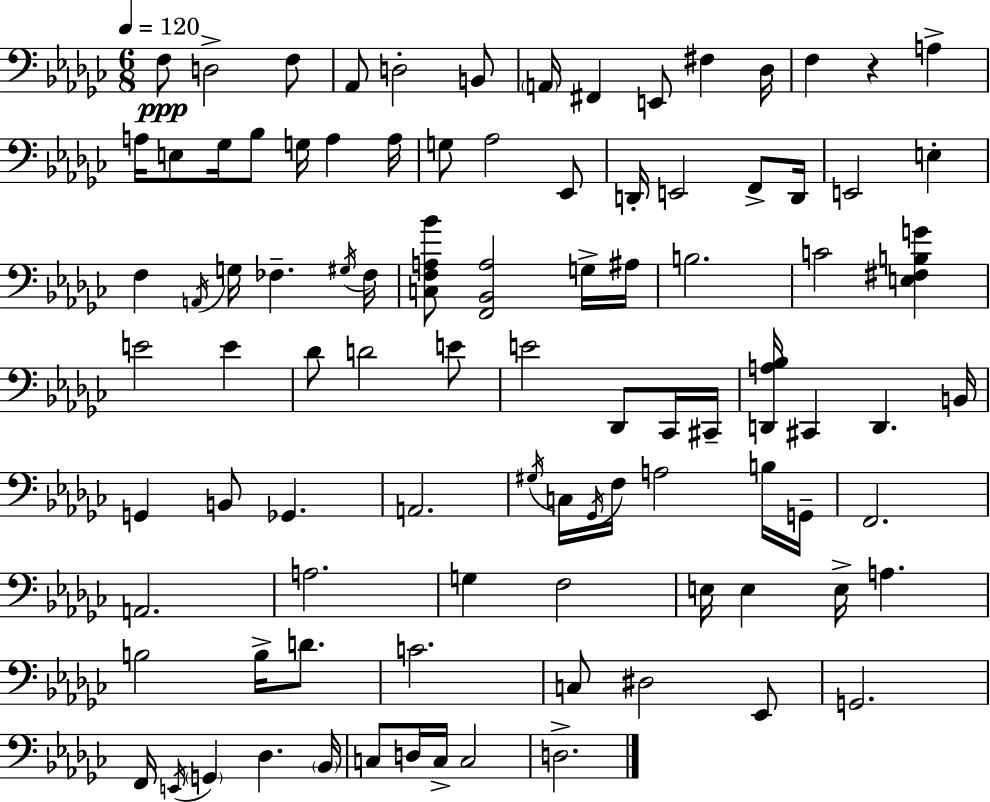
F3/e D3/h F3/e Ab2/e D3/h B2/e A2/s F#2/q E2/e F#3/q Db3/s F3/q R/q A3/q A3/s E3/e Gb3/s Bb3/e G3/s A3/q A3/s G3/e Ab3/h Eb2/e D2/s E2/h F2/e D2/s E2/h E3/q F3/q {A2/s} G3/s Fb3/q. {G#3/s} Fb3/s [C3,F3,A3,Bb4]/e [F2,Bb2,A3]/h G3/s A#3/s B3/h. C4/h [E3,F#3,B3,G4]/q E4/h E4/q Db4/e D4/h E4/e E4/h Db2/e Cb2/s C#2/s [D2,A3,Bb3]/s C#2/q D2/q. B2/s G2/q B2/e Gb2/q. A2/h. {G#3/s} C3/s {Gb2/s} F3/s A3/h B3/s G2/s F2/h. A2/h. A3/h. G3/q F3/h E3/s E3/q E3/s A3/q. B3/h B3/s D4/e. C4/h. C3/e D#3/h Eb2/e G2/h. F2/s {E2/s} G2/q Db3/q. Bb2/s C3/e D3/s C3/s C3/h D3/h.